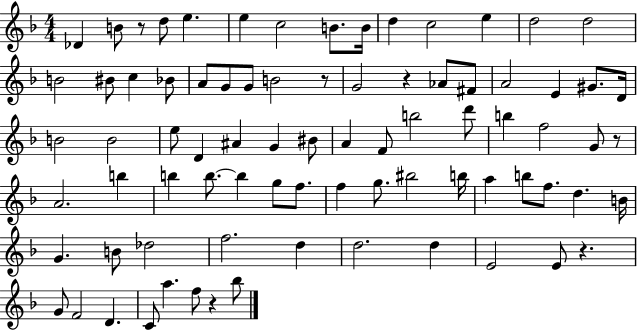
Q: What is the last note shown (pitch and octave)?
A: Bb5